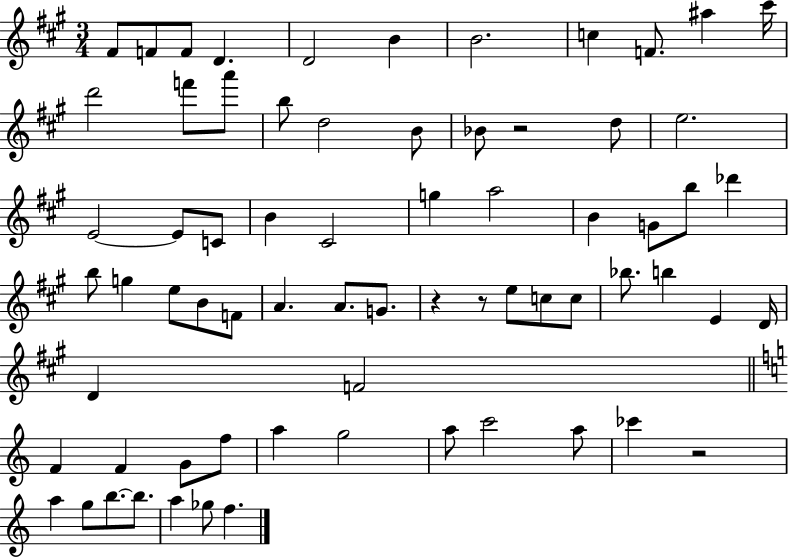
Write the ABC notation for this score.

X:1
T:
M:3/4
L:1/8
K:A
F =F =F D3 | D4 B2 | B6 | =c2 =F3/2 ^a2 ^c'/2 |
d'4 =f' a' | b d4 B | _B z4 d | e6 |
E4- E =C | B2 C4 | =g2 a4 | B2 =G b _d'2 |
b =g2 e B =F | A3 A3/2 =G3/2 | z2 z e =c =c | _b3/2 =b2 E2 D/2 |
D2 =F4 ||
K:C
F2 F2 G f | a2 g4 | a c'4 a | _c'2 z4 |
a2 g b3/2- b3/2 | a2 _g f3 |]